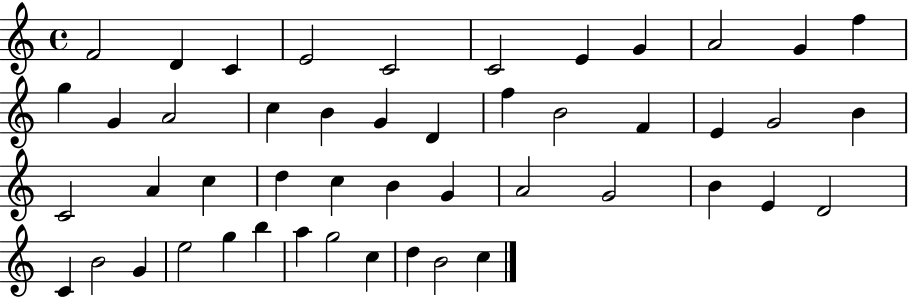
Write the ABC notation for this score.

X:1
T:
M:C
L:1/8
K:C
F4 D2 C2 | E4 C4 | C4 E2 G2 | A4 G2 f2 |
g2 G2 A4 | c2 B2 G2 D2 | f2 B4 F2 | E2 G4 B2 |
C4 A2 c2 | d2 c2 B2 G2 | A4 G4 | B2 E2 D4 |
C2 B4 G2 | e4 g2 b2 | a2 g4 c2 | d2 B4 c2 |]